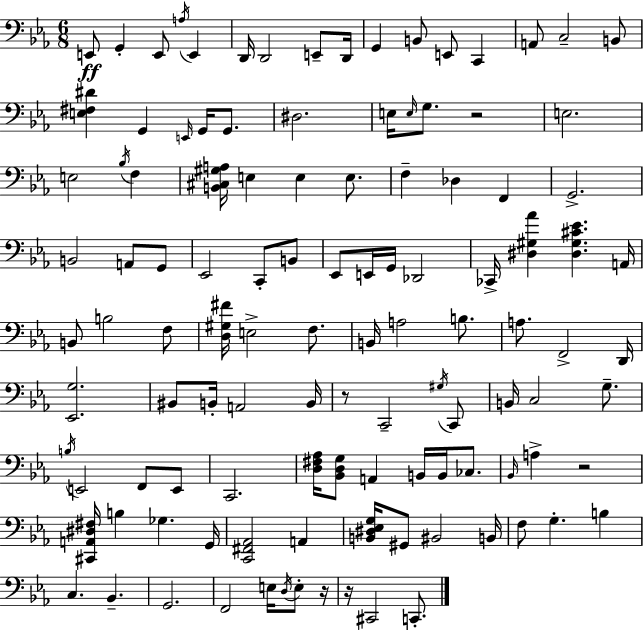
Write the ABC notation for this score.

X:1
T:
M:6/8
L:1/8
K:Eb clef=bass
!ff!=E,, .G,,2 =E,, {/=A,/2} =E,,2 | D,,/2 D,,4 !tenuto!=E,, D,,/2 | G,,2 =B,, =E,, C,,2 | =A,, !tenuto!C,4 =B,, |
[=E,^F,^D]2 G,,2 {=E,,/2} G,,/2 G,,3/2 | ^D,6 | =E,/2 {=E,/2} G,3/2 z4 | =E,6 |
=E,4 {/B,/2} F,2 | [=B,,^C,^G,=A,]/2 =E,2 =E,2 =E,3/2 | !tenuto!F,2 _D,2 F,,2 | !accent!G,,6 |
=B,,4 =A,, G,, | E,,4 .C,, =B,, | E,, =E,,/2 G,,/2 _D,,4 | !accent!_C,,/2 [^D,^G,A]2 [^D,^G,^CE]3 =A,,/2 |
=B,, =B,4 F, | [D,^G,^F]/2 !accent!=E,4 =F,3/2 | =B,,/2 =A,4 =B,3/2 | =A,3/2 !accent!F,,4 D,,/2 |
[E,,G,]6 | ^B,, .=B,,/2 =A,,4 =B,,/2 | z !tenuto!C,,4 {/^G,/2} C,, | =B,,/2 C,4 !tenuto!G,3/2 |
{/=B,/2} =E,,4 F,, =E,, | C,,6 | [D,^F,A,]/2 [B,,D,G,] =A,,2 =B,,/2 =B,,/2 _C,3/2 | {B,,/2} !accent!=A,2 z4 |
[^C,,=A,,^D,^F,]/2 =B,2 _G,3 =G,,/2 | [C,,^F,,A,,]4 =A,,2 | [=B,,^D,E,G,]/2 ^G,, ^B,,4 =B,,/2 | F, .G,3 =B,2 |
C,3 !tenuto!B,,3 | G,,6 | F,,4 =E,/2 {/D,/2} .=E, z/2 | z/2 ^C,,4 .=C,,3/2 |]